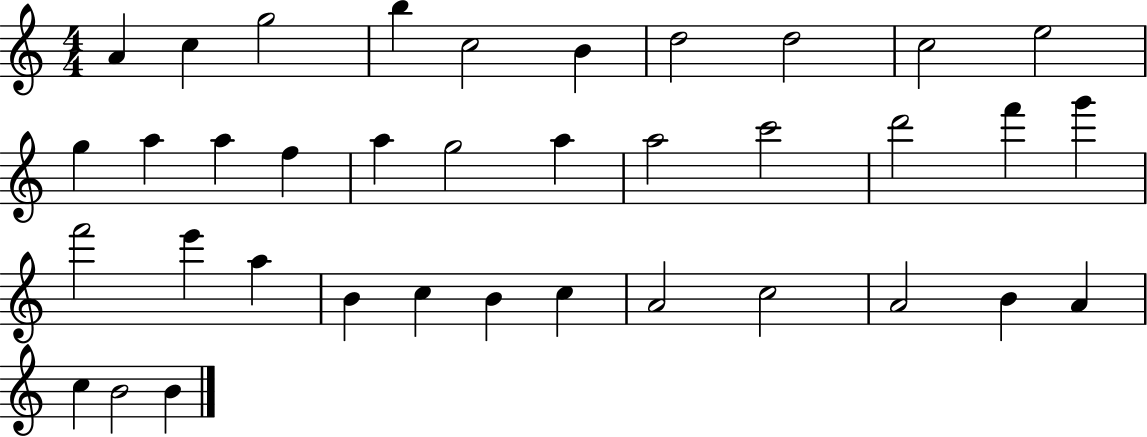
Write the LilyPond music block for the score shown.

{
  \clef treble
  \numericTimeSignature
  \time 4/4
  \key c \major
  a'4 c''4 g''2 | b''4 c''2 b'4 | d''2 d''2 | c''2 e''2 | \break g''4 a''4 a''4 f''4 | a''4 g''2 a''4 | a''2 c'''2 | d'''2 f'''4 g'''4 | \break f'''2 e'''4 a''4 | b'4 c''4 b'4 c''4 | a'2 c''2 | a'2 b'4 a'4 | \break c''4 b'2 b'4 | \bar "|."
}